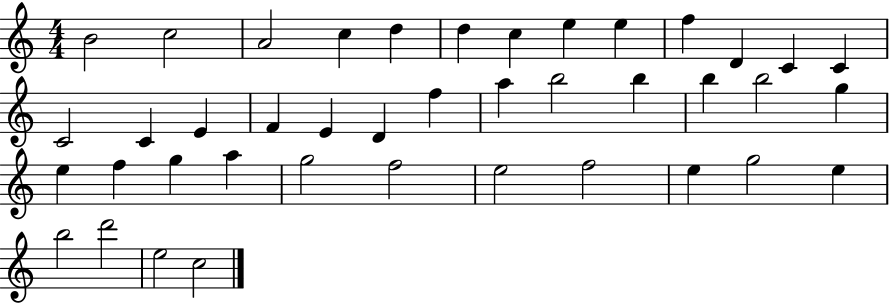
{
  \clef treble
  \numericTimeSignature
  \time 4/4
  \key c \major
  b'2 c''2 | a'2 c''4 d''4 | d''4 c''4 e''4 e''4 | f''4 d'4 c'4 c'4 | \break c'2 c'4 e'4 | f'4 e'4 d'4 f''4 | a''4 b''2 b''4 | b''4 b''2 g''4 | \break e''4 f''4 g''4 a''4 | g''2 f''2 | e''2 f''2 | e''4 g''2 e''4 | \break b''2 d'''2 | e''2 c''2 | \bar "|."
}